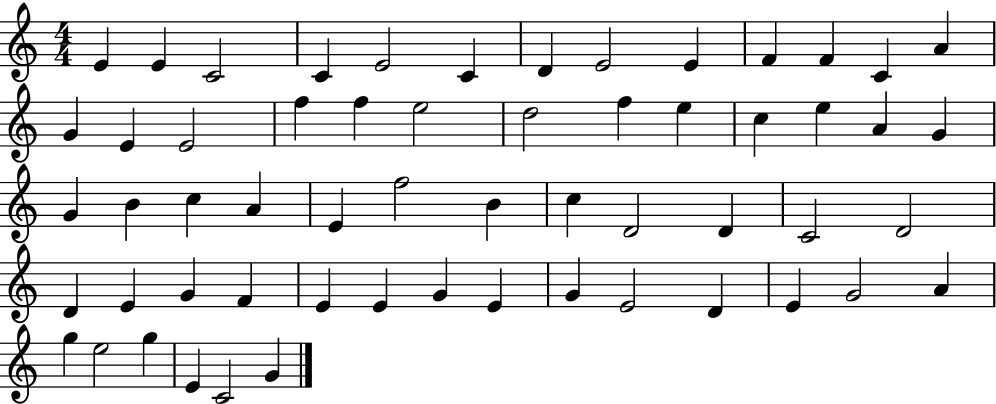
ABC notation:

X:1
T:
M:4/4
L:1/8
K:C
E2 E2 C4 | C2 E4 C2 | D2 E4 E2 | F2 F2 C2 A2 |
G2 E2 E4 | f2 f2 e4 | d4 f2 e2 | c2 e2 A2 G2 |
G2 B2 c2 A2 | E2 f4 B2 | c2 D4 D2 | C4 D4 |
D2 E2 G2 F2 | E2 E2 G2 E2 | G2 E4 D2 | E2 G4 A2 |
g2 e4 g2 | E2 C4 G2 |]